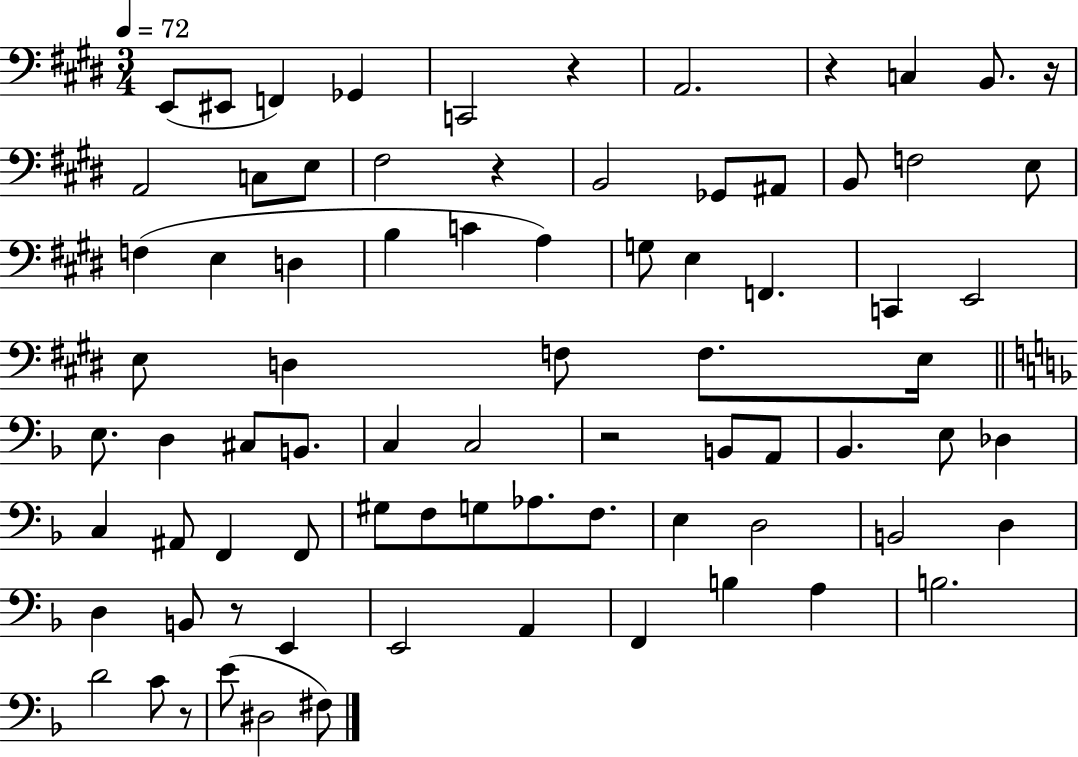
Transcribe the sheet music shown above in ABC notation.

X:1
T:
M:3/4
L:1/8
Q:1/4=72
K:E clef=bass
(E,, ^E,, =F,,2) _G,,2 | =C,,4 z2 | A,,6 | z2 =C,2 B,,3/2 z/2 |
A,,4 =C, E, | F,4 z2 | B,,4 _G,, ^A,, | B,, =F,4 E, |
(=F,2 E,2 =D,2 | B,2 =C2 A,2) | =G, E,2 =F,,3 | =C,,2 E,,4 |
E, =D,2 =F, =F,3/2 E,/2 ||
K:F clef=bass
E,3/2 D,2 ^C, =B,,3/2 | C,2 C,4 | z4 =B,, A,, | B,,3 E, _D,2 |
C,2 ^A,, F,,2 F,, | ^G, F, =G, _A,3/2 F,3/2 | E,2 D,4 | =B,,4 D,2 |
D,2 =B,, z E,,2 | E,,4 A,,2 | F,,2 =B,2 A,2 | =B,6 |
D4 C z | (E ^D,4 ^F,) |]